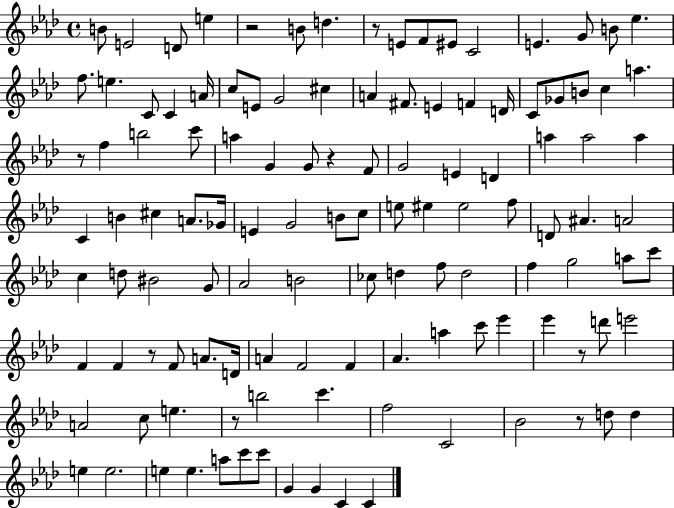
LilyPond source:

{
  \clef treble
  \time 4/4
  \defaultTimeSignature
  \key aes \major
  b'8 e'2 d'8 e''4 | r2 b'8 d''4. | r8 e'8 f'8 eis'8 c'2 | e'4. g'8 b'8 ees''4. | \break f''8. e''4. c'8 c'4 a'16 | c''8 e'8 g'2 cis''4 | a'4 fis'8. e'4 f'4 d'16 | c'8 ges'8 b'8 c''4 a''4. | \break r8 f''4 b''2 c'''8 | a''4 g'4 g'8 r4 f'8 | g'2 e'4 d'4 | a''4 a''2 a''4 | \break c'4 b'4 cis''4 a'8. ges'16 | e'4 g'2 b'8 c''8 | e''8 eis''4 eis''2 f''8 | d'8 ais'4. a'2 | \break c''4 d''8 bis'2 g'8 | aes'2 b'2 | ces''8 d''4 f''8 d''2 | f''4 g''2 a''8 c'''8 | \break f'4 f'4 r8 f'8 a'8. d'16 | a'4 f'2 f'4 | aes'4. a''4 c'''8 ees'''4 | ees'''4 r8 d'''8 e'''2 | \break a'2 c''8 e''4. | r8 b''2 c'''4. | f''2 c'2 | bes'2 r8 d''8 d''4 | \break e''4 e''2. | e''4 e''4. a''8 c'''8 c'''8 | g'4 g'4 c'4 c'4 | \bar "|."
}